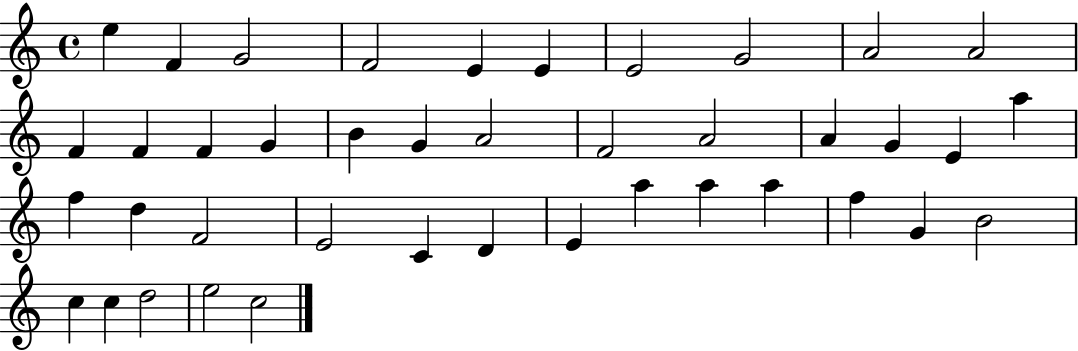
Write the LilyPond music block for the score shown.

{
  \clef treble
  \time 4/4
  \defaultTimeSignature
  \key c \major
  e''4 f'4 g'2 | f'2 e'4 e'4 | e'2 g'2 | a'2 a'2 | \break f'4 f'4 f'4 g'4 | b'4 g'4 a'2 | f'2 a'2 | a'4 g'4 e'4 a''4 | \break f''4 d''4 f'2 | e'2 c'4 d'4 | e'4 a''4 a''4 a''4 | f''4 g'4 b'2 | \break c''4 c''4 d''2 | e''2 c''2 | \bar "|."
}